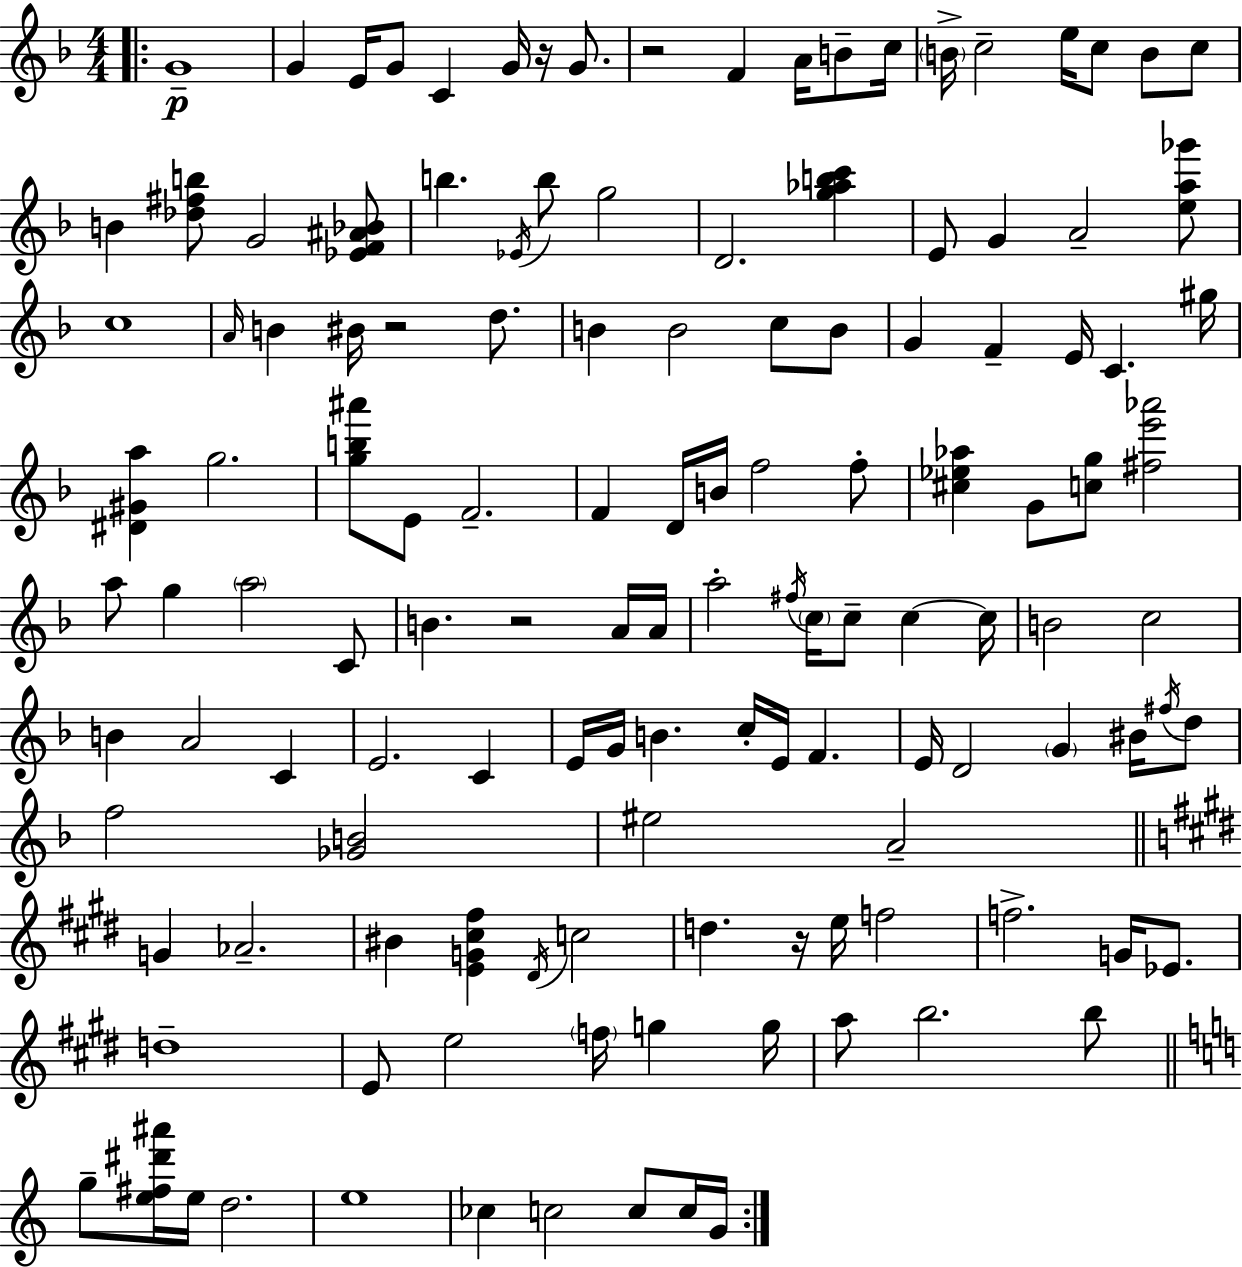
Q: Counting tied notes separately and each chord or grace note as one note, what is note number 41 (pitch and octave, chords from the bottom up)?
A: G4